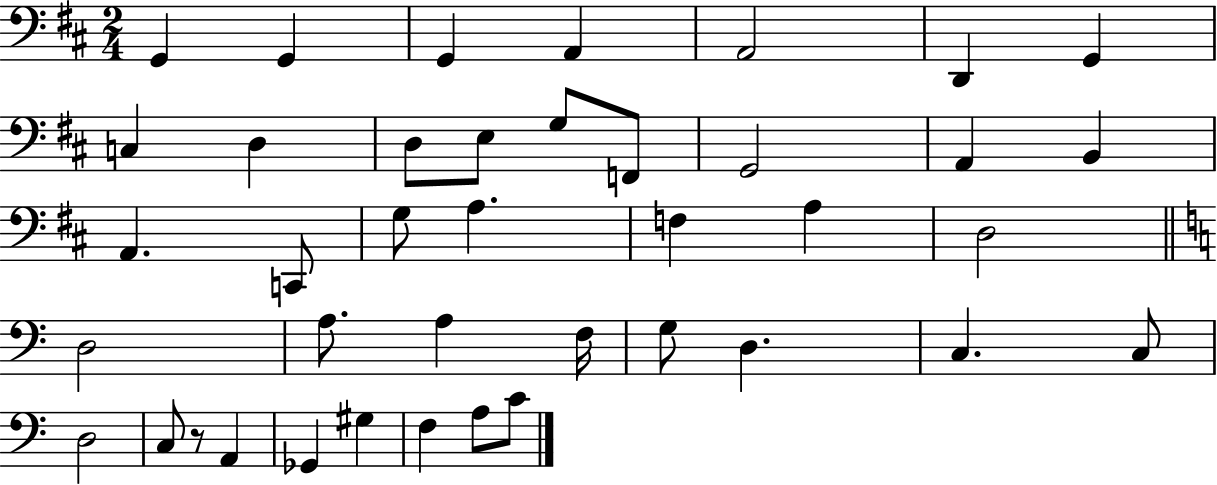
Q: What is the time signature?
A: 2/4